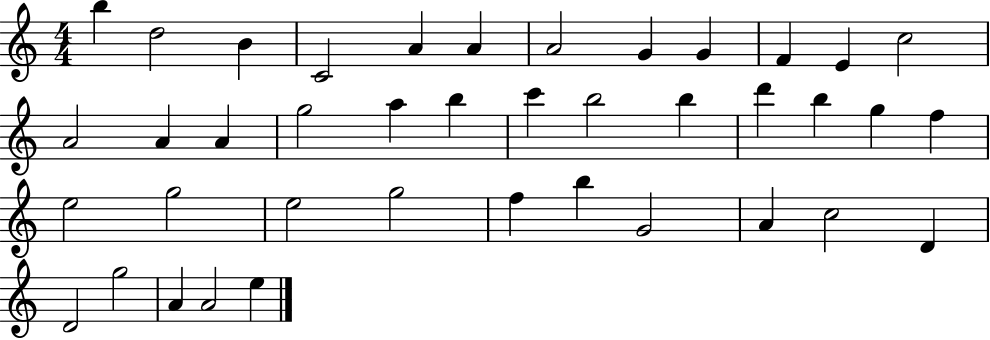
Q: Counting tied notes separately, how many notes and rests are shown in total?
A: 40